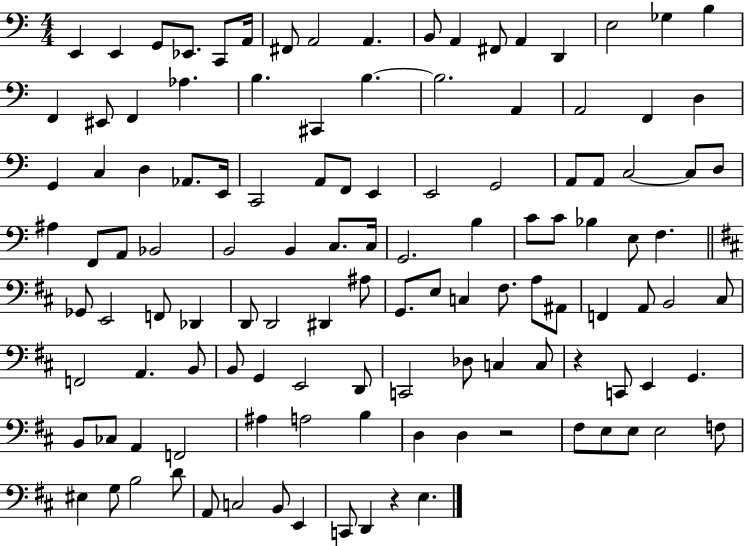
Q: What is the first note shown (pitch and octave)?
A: E2